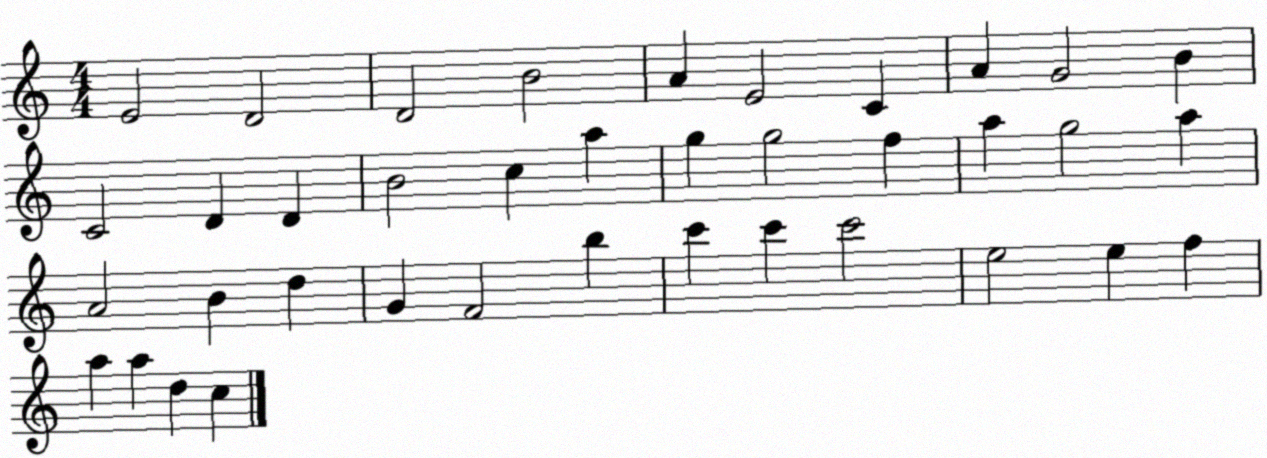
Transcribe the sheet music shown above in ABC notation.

X:1
T:
M:4/4
L:1/8
K:C
E4 D4 | D4 B4 | A2 E4 C2 | A2 G4 B2 |
C4 D2 D2 | B4 c2 a2 | g2 g4 f2 | a2 g4 a2 |
A4 B2 d2 | G2 F4 b2 | c'2 c'2 c'4 | e4 e2 f2 |
a2 a2 d2 c2 |]